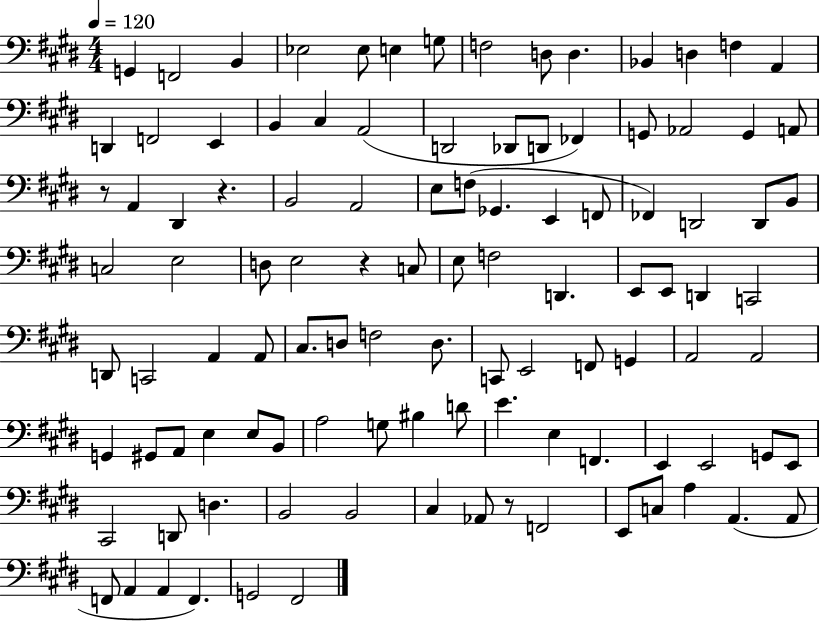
{
  \clef bass
  \numericTimeSignature
  \time 4/4
  \key e \major
  \tempo 4 = 120
  g,4 f,2 b,4 | ees2 ees8 e4 g8 | f2 d8 d4. | bes,4 d4 f4 a,4 | \break d,4 f,2 e,4 | b,4 cis4 a,2( | d,2 des,8 d,8 fes,4) | g,8 aes,2 g,4 a,8 | \break r8 a,4 dis,4 r4. | b,2 a,2 | e8 f8( ges,4. e,4 f,8 | fes,4) d,2 d,8 b,8 | \break c2 e2 | d8 e2 r4 c8 | e8 f2 d,4. | e,8 e,8 d,4 c,2 | \break d,8 c,2 a,4 a,8 | cis8. d8 f2 d8. | c,8 e,2 f,8 g,4 | a,2 a,2 | \break g,4 gis,8 a,8 e4 e8 b,8 | a2 g8 bis4 d'8 | e'4. e4 f,4. | e,4 e,2 g,8 e,8 | \break cis,2 d,8 d4. | b,2 b,2 | cis4 aes,8 r8 f,2 | e,8 c8 a4 a,4.( a,8 | \break f,8 a,4 a,4 f,4.) | g,2 fis,2 | \bar "|."
}